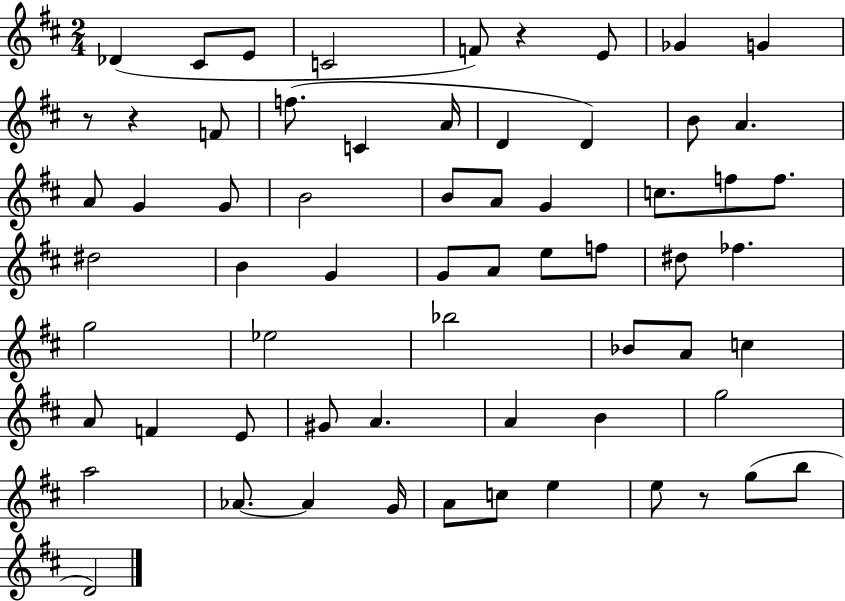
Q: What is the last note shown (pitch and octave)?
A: D4